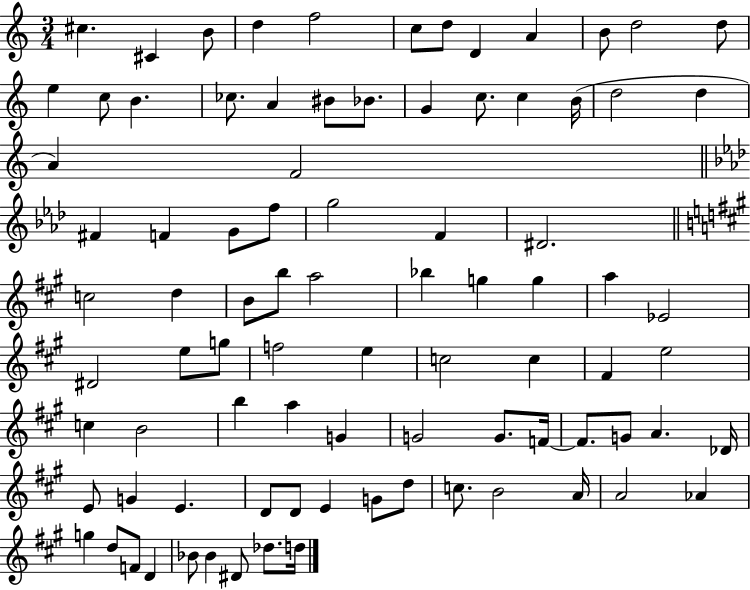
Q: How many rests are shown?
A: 0